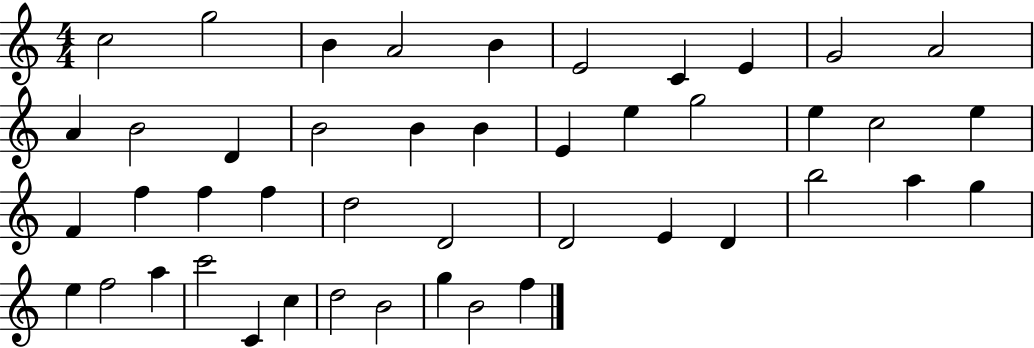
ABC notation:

X:1
T:
M:4/4
L:1/8
K:C
c4 g4 | B2 A4 B2 | E4 C2 E2 | G4 A4 |
A2 B4 D2 | B4 B2 B2 | E2 e2 g4 | e2 c4 e2 |
F2 f2 f2 f2 | d4 D4 | D4 E2 D2 | b4 a2 g2 |
e2 f4 a2 | c'4 C2 c2 | d4 B4 | g2 B4 f2 |]